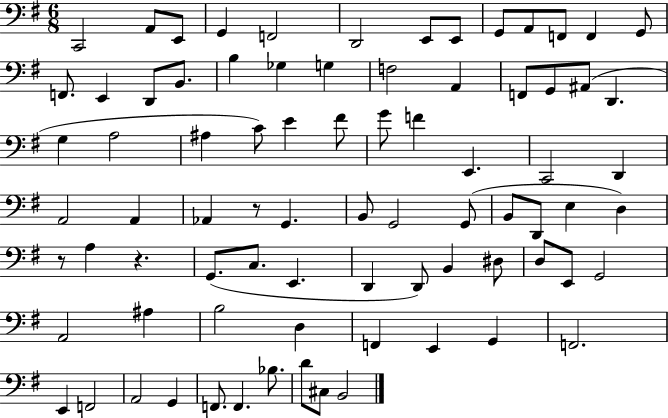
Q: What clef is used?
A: bass